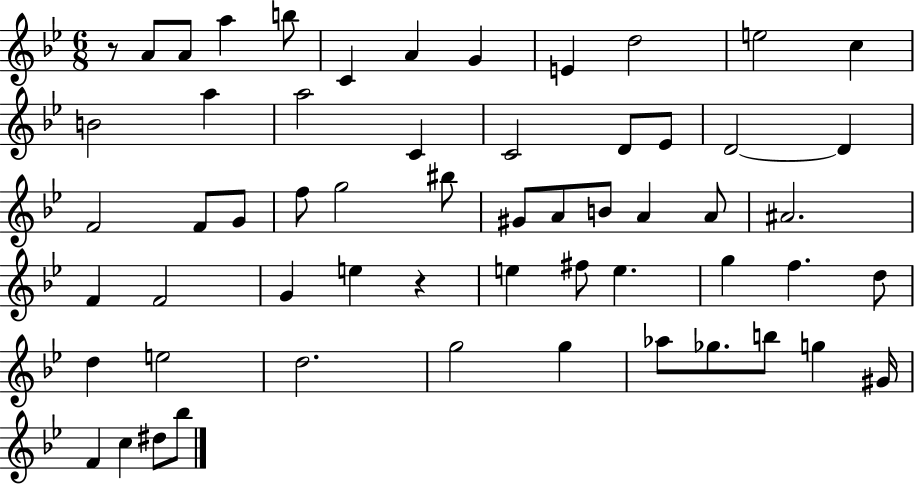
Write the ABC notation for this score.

X:1
T:
M:6/8
L:1/8
K:Bb
z A A a2 =b | C2 A2 G2 | =E2 d4 | =e4 c2 |
=B4 a2 | a4 C2 | C4 D E | D4- D2 |
F4 F G | f g4 ^b | ^G A =B A2 A | ^A6 |
F2 F4 | G2 =e2 z2 | =e2 ^f =e3 | g2 f3 d |
d2 =e4 | d6 | g4 g2 | _a _g3/2 =b =g2 ^G/2 |
F2 c2 ^d b |]